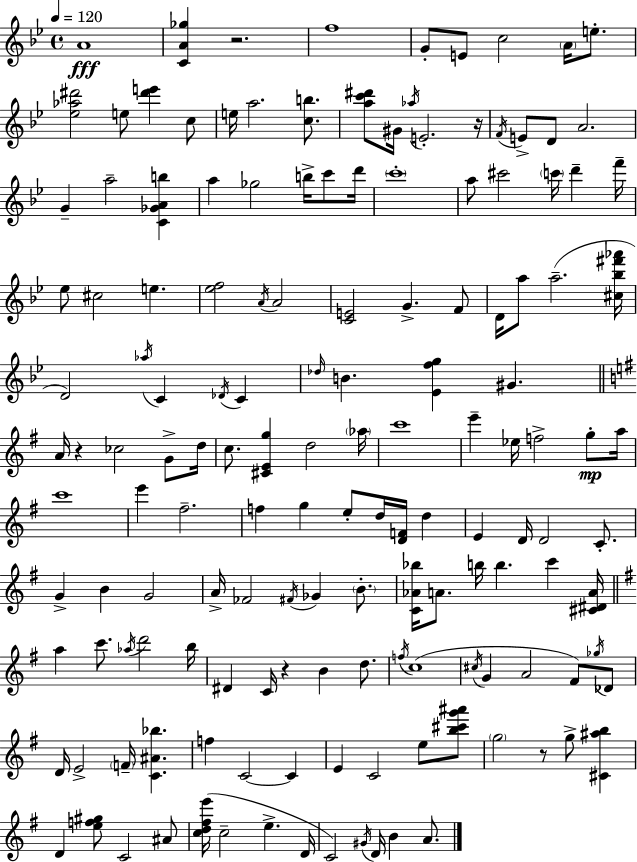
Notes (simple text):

A4/w [C4,A4,Gb5]/q R/h. F5/w G4/e E4/e C5/h A4/s E5/e. [Eb5,Ab5,D#6]/h E5/e [D#6,E6]/q C5/e E5/s A5/h. [C5,B5]/e. [A5,C6,D#6]/e G#4/s {Ab5/s} E4/h. R/s {F4/s} E4/e D4/e A4/h. G4/q A5/h [C4,Gb4,A4,B5]/q A5/q Gb5/h B5/s C6/e D6/s C6/w A5/e C#6/h C6/s D6/q F6/s Eb5/e C#5/h E5/q. [Eb5,F5]/h {A4/s} A4/h [C4,E4]/h G4/q. F4/e D4/s A5/e A5/h. [C#5,Bb5,F#6,Ab6]/s D4/h {Ab5/s} C4/q {Db4/s} C4/q {Db5/s} B4/q. [Eb4,F5,G5]/q G#4/q. A4/s R/q Cb5/h G4/e D5/s C5/e. [C#4,E4,G5]/q D5/h Ab5/s C6/w E6/q Eb5/s F5/h G5/e A5/s C6/w E6/q F#5/h. F5/q G5/q E5/e D5/s [D4,F4]/s D5/q E4/q D4/s D4/h C4/e. G4/q B4/q G4/h A4/s Fb4/h {F#4/s} Gb4/q B4/e. [C4,Ab4,Bb5]/s A4/e. B5/s B5/q. C6/q [C#4,D#4,A4]/s A5/q C6/e. {Ab5/s} D6/h B5/s D#4/q C4/s R/q B4/q D5/e. {F5/s} C5/w {C#5/s} G4/q A4/h F#4/e {Gb5/s} Db4/e D4/s E4/h F4/s [C4,A#4,Bb5]/q. F5/q C4/h C4/q E4/q C4/h E5/e [B5,C#6,G6,A#6]/e G5/h R/e G5/e [C#4,A#5,B5]/q D4/q [E5,F5,G#5]/e C4/h A#4/e [C5,D5,F#5,E6]/s C5/h E5/q. D4/s C4/h {G#4/s} D4/s B4/q A4/e.